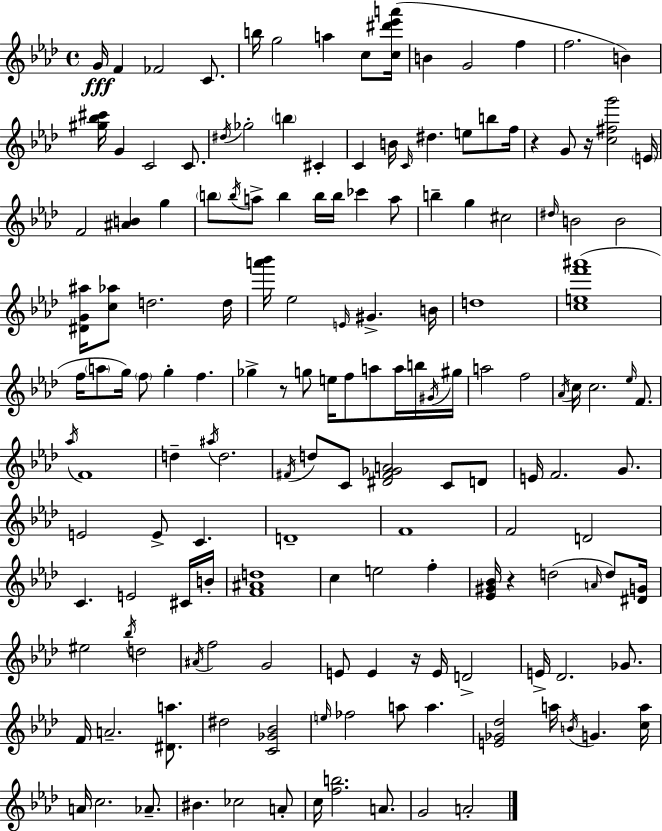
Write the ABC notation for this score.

X:1
T:
M:C
L:1/8
K:Fm
!fff!G/2 F2 _F4 C3/2 | =b/2 g4 =a2 c ([c^d'e'=a']/2 | =B2 G4 f2 | f6 =B2) |
[^gb^c']/2 =G2 =C4 =C3/2 | {/^d/2} ._g4 =b2 .^C2 | C2 =B/2 {C/2} ^d3 =e =b f/2 | z2 G z/2 [c^fg']4 =E/2 |
F4 [^A=B]2 g2 | =b {/=b/2} !accent!=a =b2 =b/2 =b/2 _c'2 =a | !tenuto!=b2 g2 ^c4 | {^d/2} =B4 =B4 |
[^DG^a]/2 [c_a] =d6 =d/2 | [=a'b']/2 e4 {=E/2} !accent!^G3 =B/2 | =d8 | ([c=ef'^a']8 |
f/2 =a g/2) f .g2 f3 | !accent!_g2 z =g =e/2 f =a =a/2 =b/2 {/^G/2} ^g/2 | =a4 f4 | {/A/2} c/2 c6 {e/2} F3/2 |
{/a/2} F8 | !tenuto!=d2 {/^a/2} =d6 | {/^F/2} =d C [^D^F_G=A]4 C =D | =E/2 F6 G3/2 |
=E4 !accent!=E C3 | !tenuto!=D8 | F8 | F4 =D4 |
C3 =E4 ^C/2 .=B/2 | [F^A=d]8 | c2 =e4 .f2 | [E^GB]/2 z2 (=d4 {=A/2} =d) [^D=G]/2 |
^e4 {/b/2} =d4 | {/^A/2} f4 G4 | =E =E2 z/2 =E/2 !accent!=D4 | !accent!=E/2 D6 _G3/2 |
F/2 !tenuto!=A6 [^D=a]3/2 | ^d4 [C_GB]4 | {=e/2} _f4 =a =a3 | [=E_Gd]4 =a/2 {/=B/2} =G3 [c=a]/2 |
=A/2 c6 !tenuto!_A3/2 | ^B3 _c4 .=A | c/2 [f=b]6 =A3/2 | G4 .=A4 |]